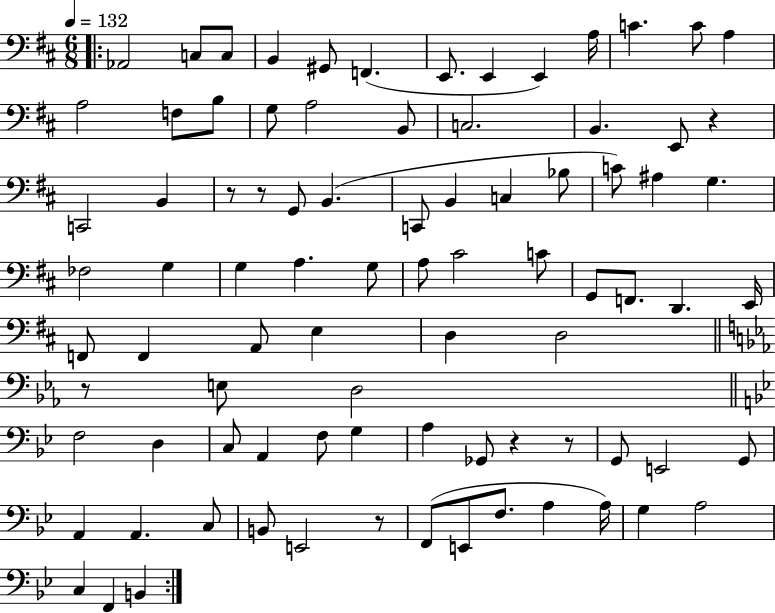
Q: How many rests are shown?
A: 7